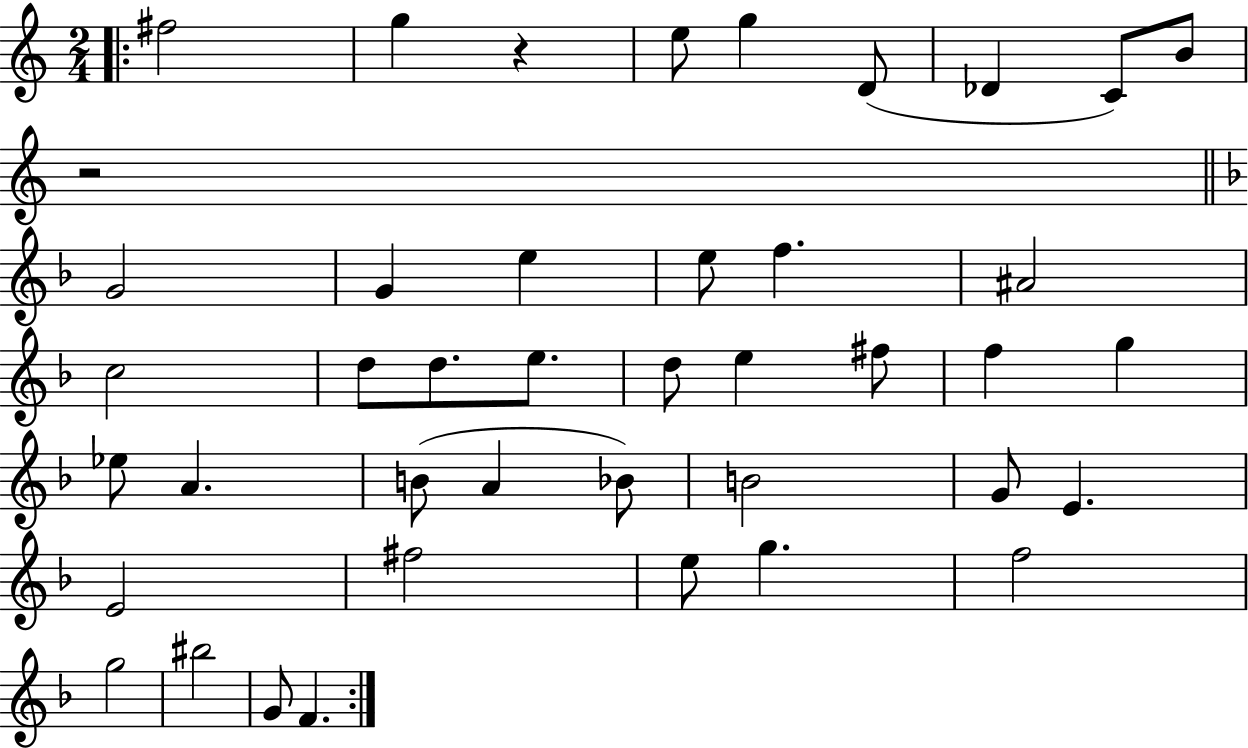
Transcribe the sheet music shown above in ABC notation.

X:1
T:
M:2/4
L:1/8
K:C
|: ^f4 | g2 z2 | e g2 (D | _D2 C) B |
z4 ||
K:Dm
G4 | G2 e2 | e f3 | ^A4 |
c4 | d d3/2 e3/2 | d e2 ^f | f2 g2 |
_e A3 | (=B A2 _B) | =B4 | G E3 |
E4 | ^f4 | e g3 | f4 |
g4 | ^b4 | G F3 :|